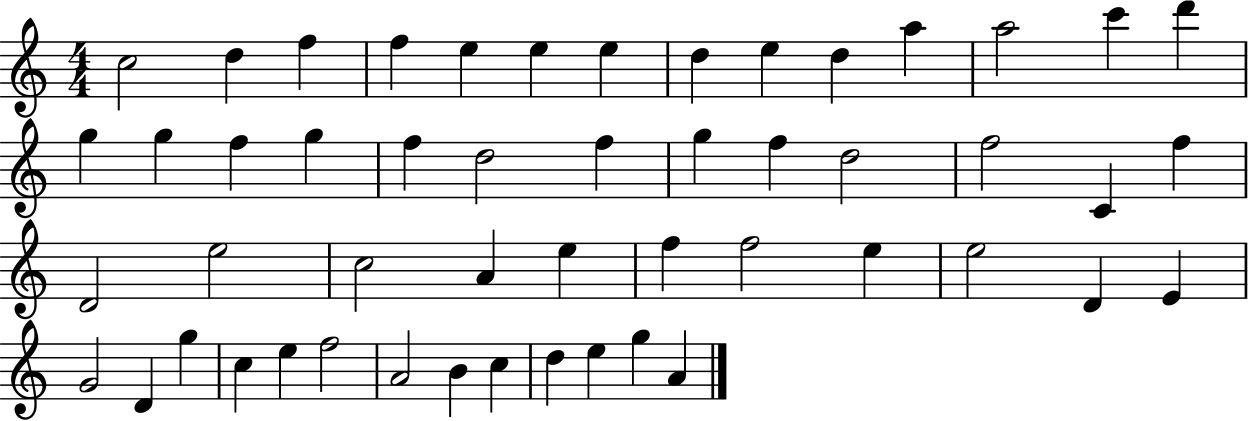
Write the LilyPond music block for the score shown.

{
  \clef treble
  \numericTimeSignature
  \time 4/4
  \key c \major
  c''2 d''4 f''4 | f''4 e''4 e''4 e''4 | d''4 e''4 d''4 a''4 | a''2 c'''4 d'''4 | \break g''4 g''4 f''4 g''4 | f''4 d''2 f''4 | g''4 f''4 d''2 | f''2 c'4 f''4 | \break d'2 e''2 | c''2 a'4 e''4 | f''4 f''2 e''4 | e''2 d'4 e'4 | \break g'2 d'4 g''4 | c''4 e''4 f''2 | a'2 b'4 c''4 | d''4 e''4 g''4 a'4 | \break \bar "|."
}